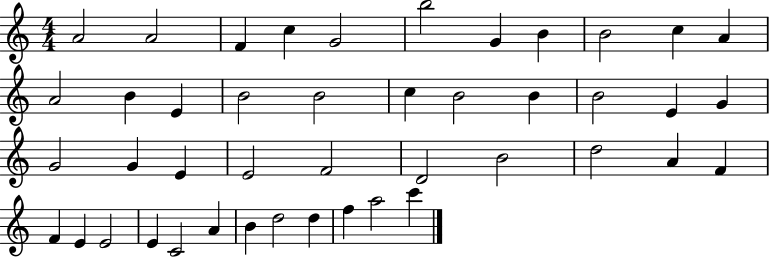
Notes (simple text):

A4/h A4/h F4/q C5/q G4/h B5/h G4/q B4/q B4/h C5/q A4/q A4/h B4/q E4/q B4/h B4/h C5/q B4/h B4/q B4/h E4/q G4/q G4/h G4/q E4/q E4/h F4/h D4/h B4/h D5/h A4/q F4/q F4/q E4/q E4/h E4/q C4/h A4/q B4/q D5/h D5/q F5/q A5/h C6/q